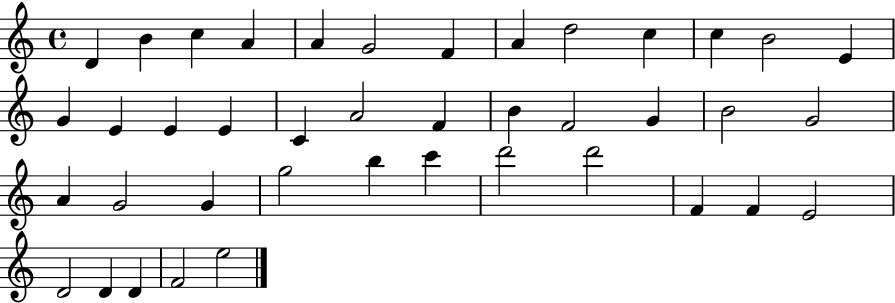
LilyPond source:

{
  \clef treble
  \time 4/4
  \defaultTimeSignature
  \key c \major
  d'4 b'4 c''4 a'4 | a'4 g'2 f'4 | a'4 d''2 c''4 | c''4 b'2 e'4 | \break g'4 e'4 e'4 e'4 | c'4 a'2 f'4 | b'4 f'2 g'4 | b'2 g'2 | \break a'4 g'2 g'4 | g''2 b''4 c'''4 | d'''2 d'''2 | f'4 f'4 e'2 | \break d'2 d'4 d'4 | f'2 e''2 | \bar "|."
}